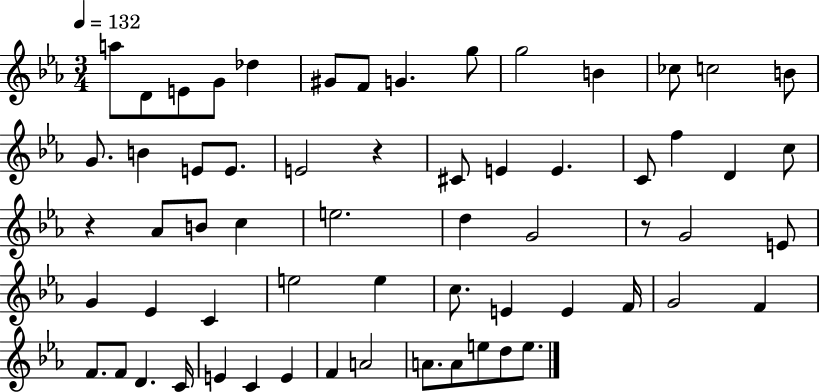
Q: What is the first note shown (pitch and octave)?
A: A5